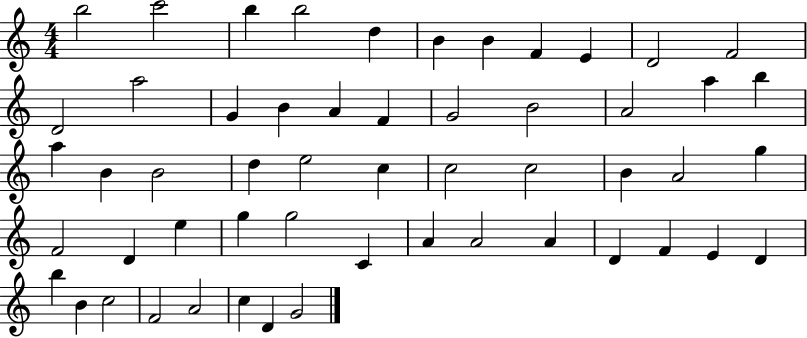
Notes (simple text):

B5/h C6/h B5/q B5/h D5/q B4/q B4/q F4/q E4/q D4/h F4/h D4/h A5/h G4/q B4/q A4/q F4/q G4/h B4/h A4/h A5/q B5/q A5/q B4/q B4/h D5/q E5/h C5/q C5/h C5/h B4/q A4/h G5/q F4/h D4/q E5/q G5/q G5/h C4/q A4/q A4/h A4/q D4/q F4/q E4/q D4/q B5/q B4/q C5/h F4/h A4/h C5/q D4/q G4/h